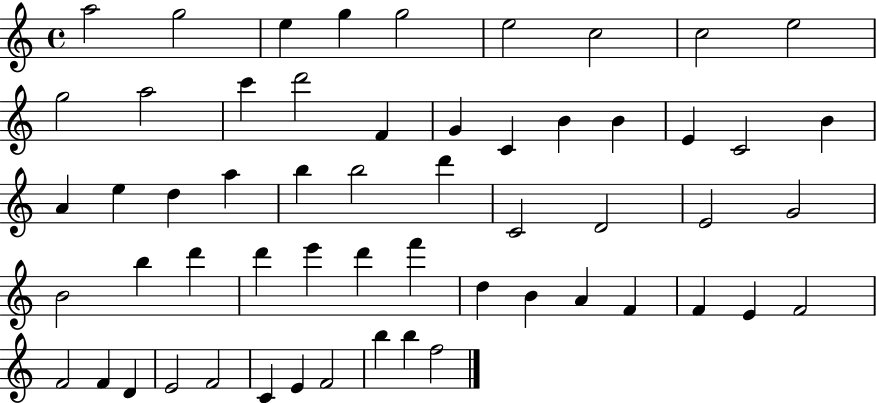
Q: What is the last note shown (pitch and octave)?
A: F5